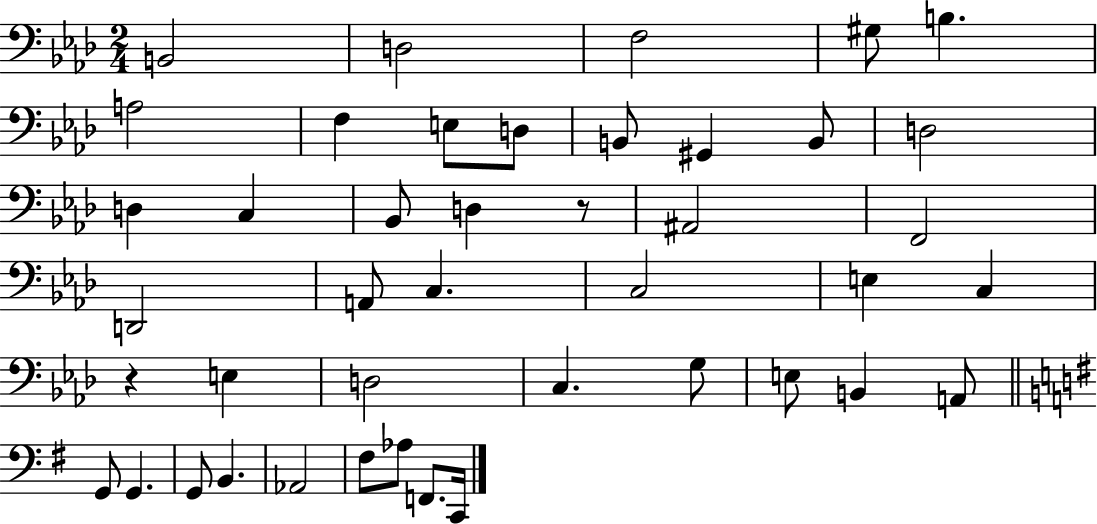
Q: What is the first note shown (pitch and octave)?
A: B2